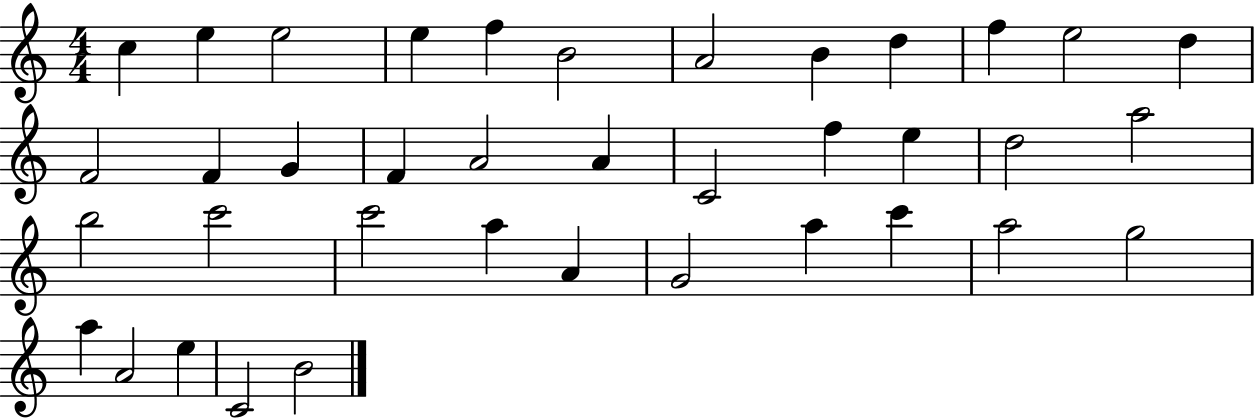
{
  \clef treble
  \numericTimeSignature
  \time 4/4
  \key c \major
  c''4 e''4 e''2 | e''4 f''4 b'2 | a'2 b'4 d''4 | f''4 e''2 d''4 | \break f'2 f'4 g'4 | f'4 a'2 a'4 | c'2 f''4 e''4 | d''2 a''2 | \break b''2 c'''2 | c'''2 a''4 a'4 | g'2 a''4 c'''4 | a''2 g''2 | \break a''4 a'2 e''4 | c'2 b'2 | \bar "|."
}